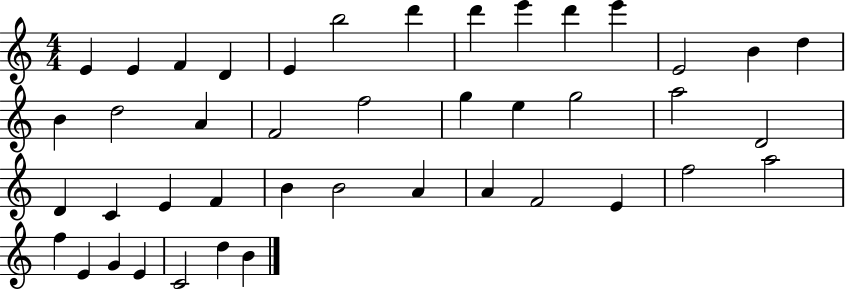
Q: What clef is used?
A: treble